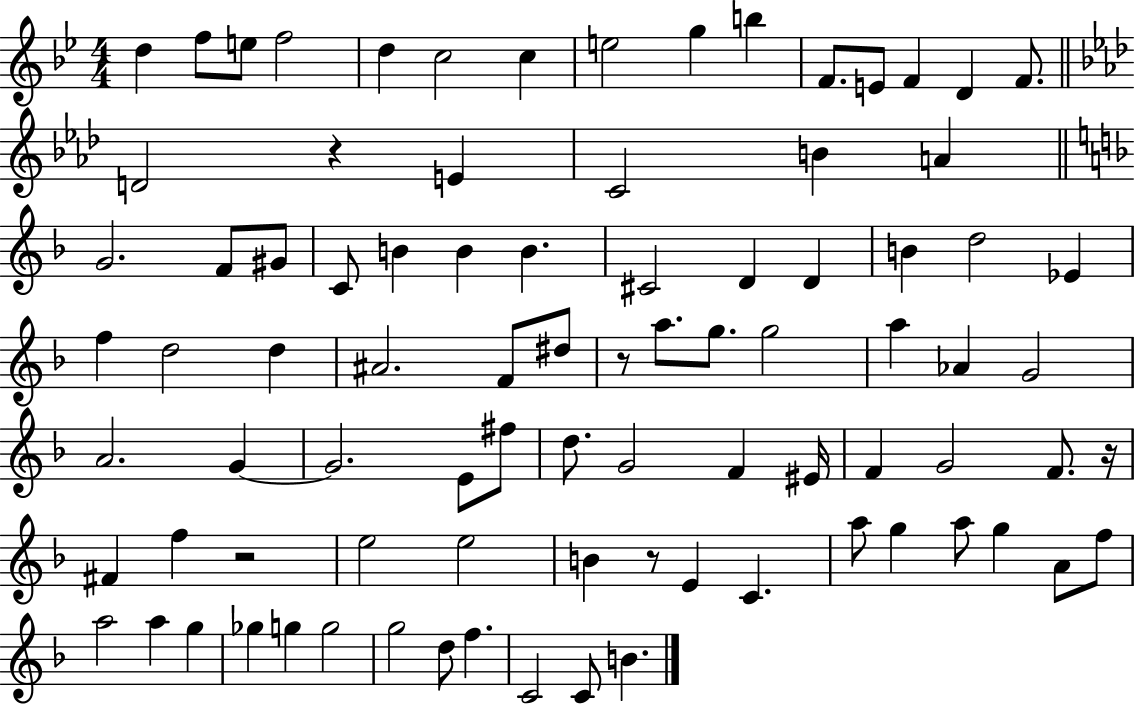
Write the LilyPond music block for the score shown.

{
  \clef treble
  \numericTimeSignature
  \time 4/4
  \key bes \major
  d''4 f''8 e''8 f''2 | d''4 c''2 c''4 | e''2 g''4 b''4 | f'8. e'8 f'4 d'4 f'8. | \break \bar "||" \break \key f \minor d'2 r4 e'4 | c'2 b'4 a'4 | \bar "||" \break \key f \major g'2. f'8 gis'8 | c'8 b'4 b'4 b'4. | cis'2 d'4 d'4 | b'4 d''2 ees'4 | \break f''4 d''2 d''4 | ais'2. f'8 dis''8 | r8 a''8. g''8. g''2 | a''4 aes'4 g'2 | \break a'2. g'4~ | g'2. e'8 fis''8 | d''8. g'2 f'4 eis'16 | f'4 g'2 f'8. r16 | \break fis'4 f''4 r2 | e''2 e''2 | b'4 r8 e'4 c'4. | a''8 g''4 a''8 g''4 a'8 f''8 | \break a''2 a''4 g''4 | ges''4 g''4 g''2 | g''2 d''8 f''4. | c'2 c'8 b'4. | \break \bar "|."
}